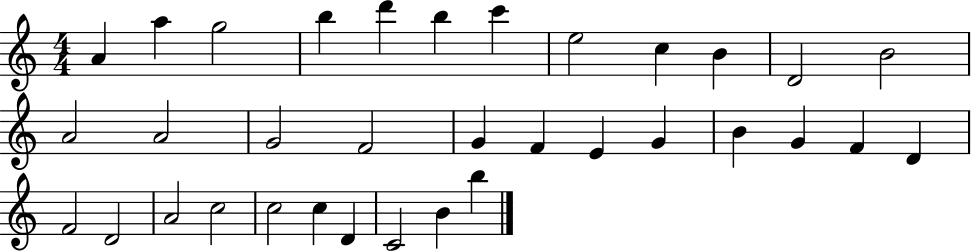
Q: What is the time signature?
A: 4/4